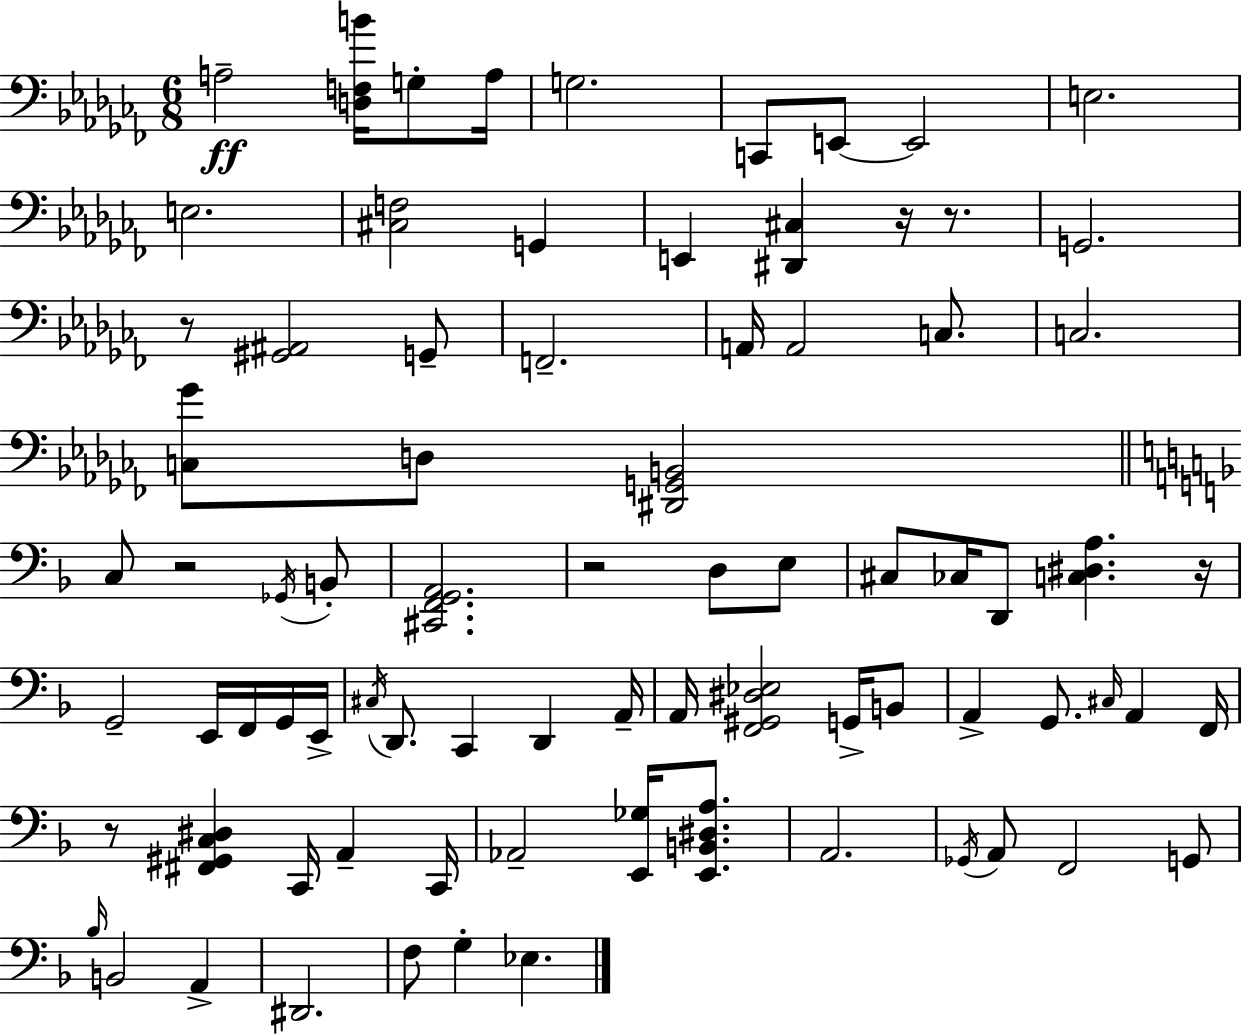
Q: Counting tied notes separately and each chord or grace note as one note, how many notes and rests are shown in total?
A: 80